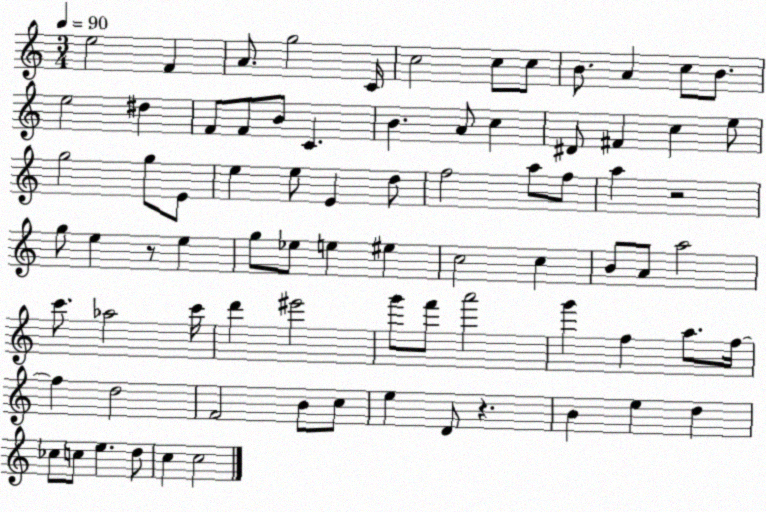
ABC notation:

X:1
T:
M:3/4
L:1/8
Q:1/4=90
K:C
e4 F2 | A3/2 g4 C/2 | c4 c c | B3/2 A2 c B3/2 |
e4 ^d2 | F F B C3 | B3 A c2 | ^D ^F2 c2 e |
g4 g E | e2 e E2 d | f4 a f | a2 z4 |
g e2 z e2 | g _e =e2 ^e2 | c4 c2 | B A a4 |
c'3/2 _a4 c'/2 | d'2 ^e'4 | g' f' a'4 | g'2 f2 a3/2 f/2- |
f2 d4 | F4 B c | e2 D z3 | B2 e2 d2 |
_c =c e3 d | c2 c4 |]